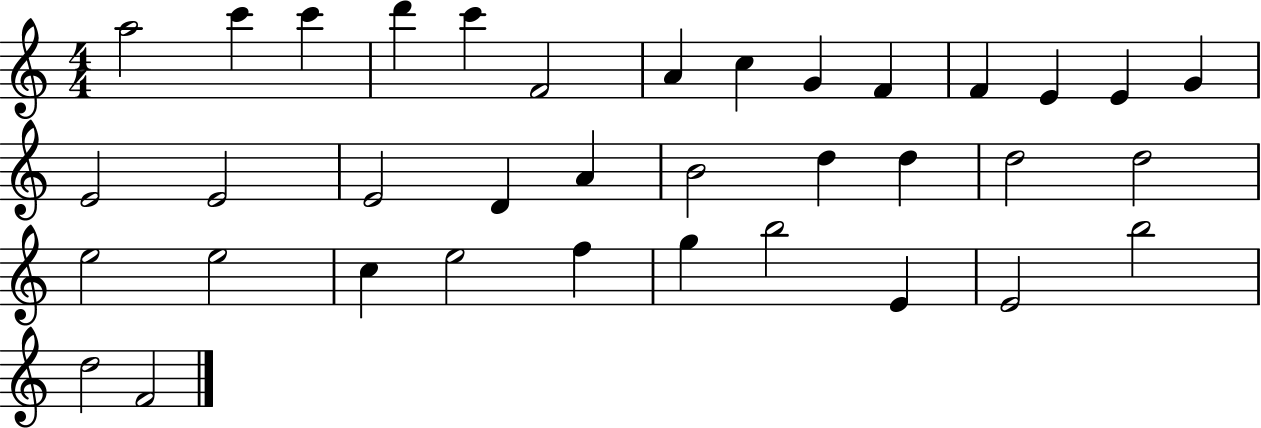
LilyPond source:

{
  \clef treble
  \numericTimeSignature
  \time 4/4
  \key c \major
  a''2 c'''4 c'''4 | d'''4 c'''4 f'2 | a'4 c''4 g'4 f'4 | f'4 e'4 e'4 g'4 | \break e'2 e'2 | e'2 d'4 a'4 | b'2 d''4 d''4 | d''2 d''2 | \break e''2 e''2 | c''4 e''2 f''4 | g''4 b''2 e'4 | e'2 b''2 | \break d''2 f'2 | \bar "|."
}